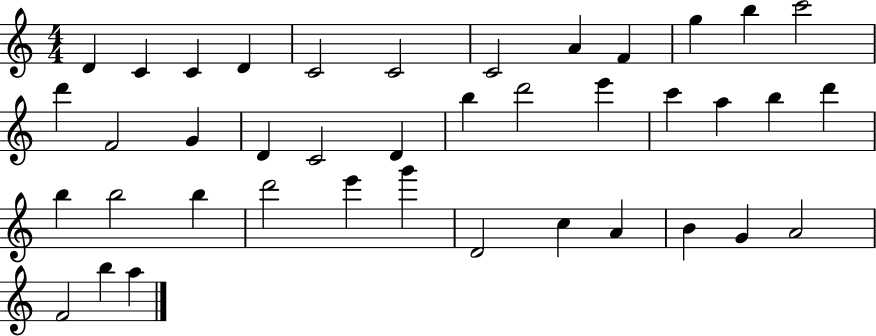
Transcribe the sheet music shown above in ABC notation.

X:1
T:
M:4/4
L:1/8
K:C
D2 C2 C2 D2 | C4 C4 | C4 A2 F2 | g2 b2 c'4 |
d'2 F4 G2 | D2 C4 D2 | b2 d'4 e'2 | c'2 a2 b2 d'2 |
b2 b4 b2 | d'4 e'2 g'2 | D4 c2 A2 | B2 G2 A4 |
F4 b2 a2 |]